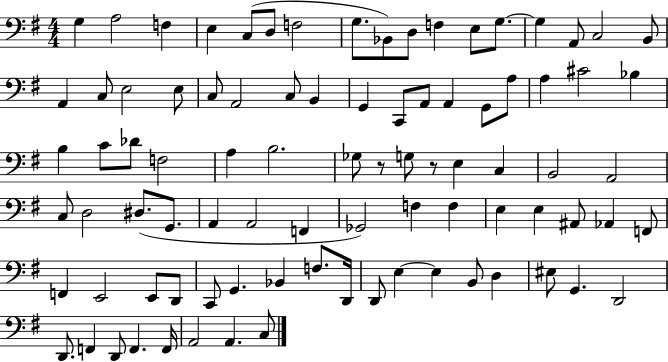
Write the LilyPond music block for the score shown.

{
  \clef bass
  \numericTimeSignature
  \time 4/4
  \key g \major
  g4 a2 f4 | e4 c8( d8 f2 | g8. bes,8) d8 f4 e8 g8.~ | g4 a,8 c2 b,8 | \break a,4 c8 e2 e8 | c8 a,2 c8 b,4 | g,4 c,8 a,8 a,4 g,8 a8 | a4 cis'2 bes4 | \break b4 c'8 des'8 f2 | a4 b2. | ges8 r8 g8 r8 e4 c4 | b,2 a,2 | \break c8 d2 dis8.( g,8. | a,4 a,2 f,4 | ges,2) f4 f4 | e4 e4 ais,8 aes,4 f,8 | \break f,4 e,2 e,8 d,8 | c,8 g,4. bes,4 f8. d,16 | d,8 e4~ e4 b,8 d4 | eis8 g,4. d,2 | \break d,8. f,4 d,8 f,4. f,16 | a,2 a,4. c8 | \bar "|."
}